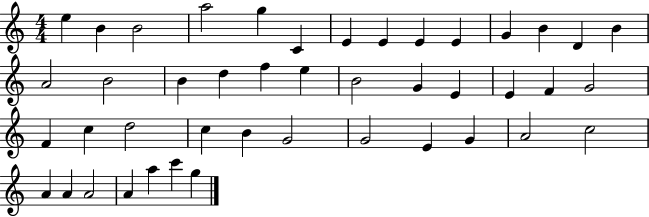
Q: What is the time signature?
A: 4/4